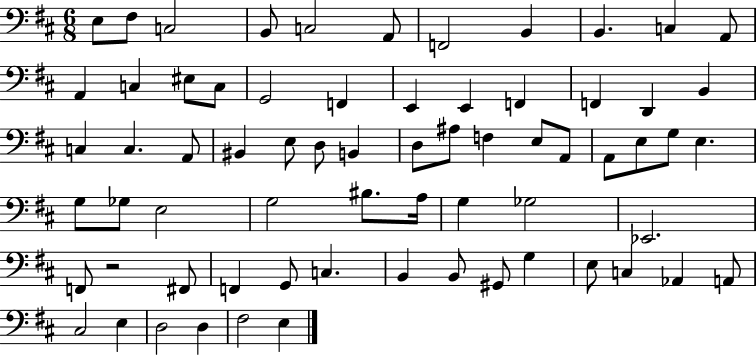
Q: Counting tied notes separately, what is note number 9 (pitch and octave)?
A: B2